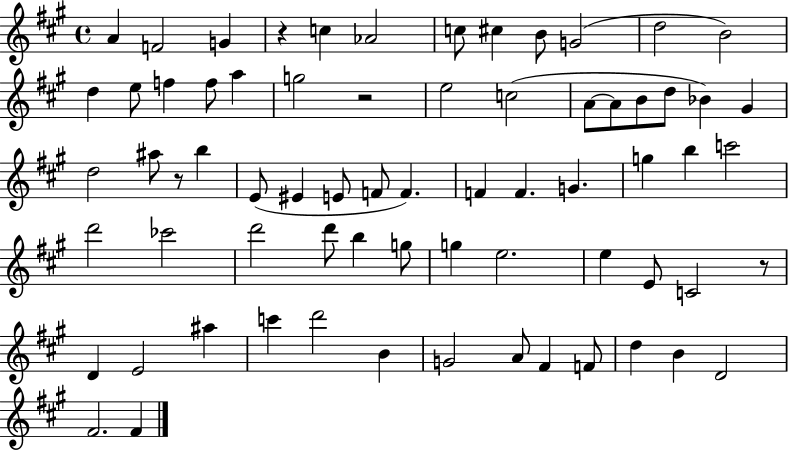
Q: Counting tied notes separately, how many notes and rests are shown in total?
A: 69